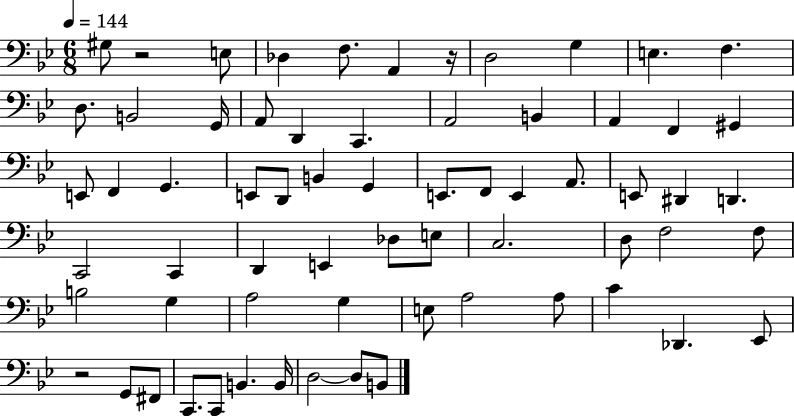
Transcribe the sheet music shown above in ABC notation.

X:1
T:
M:6/8
L:1/8
Q:1/4=144
K:Bb clef=bass
^G, z4 =E, | _D,2 F,3/2 A,,2 z/2 | D,4 G,2 | =E,3 F,3 |
D,3/2 =B,,4 G,,/2 | A,, D,,2 C,,3 | A,,4 =B,,2 | A,,2 F,,2 ^G,,2 |
=E,, F,,2 G,,3 | =E,, D,, =B,,2 G,,2 | =E,,3/2 F,, =E,,2 A,,3/2 | =E,, ^D,,2 =D,,3 |
C,,4 C,,2 | D,,2 =E,,2 _D, =E, | C,6 | D, F,4 F, |
=B,4 G,2 | A,4 G,2 | =E, A,4 A, | C2 _D,,3 E,, |
z4 G,, ^F,, | C,,3/2 C,, =B,,3 =B,,/2 | D,4- D, =B,, |]